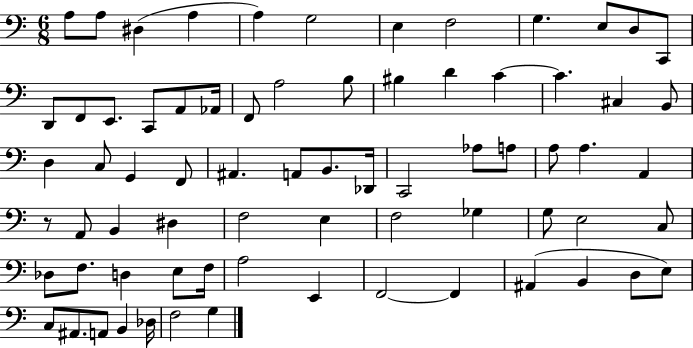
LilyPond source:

{
  \clef bass
  \numericTimeSignature
  \time 6/8
  \key c \major
  a8 a8 dis4( a4 | a4) g2 | e4 f2 | g4. e8 d8 c,8 | \break d,8 f,8 e,8. c,8 a,8 aes,16 | f,8 a2 b8 | bis4 d'4 c'4~ | c'4. cis4 b,8 | \break d4 c8 g,4 f,8 | ais,4. a,8 b,8. des,16 | c,2 aes8 a8 | a8 a4. a,4 | \break r8 a,8 b,4 dis4 | f2 e4 | f2 ges4 | g8 e2 c8 | \break des8 f8. d4 e8 f16 | a2 e,4 | f,2~ f,4 | ais,4( b,4 d8 e8) | \break c8 ais,8. a,8 b,4 des16 | f2 g4 | \bar "|."
}